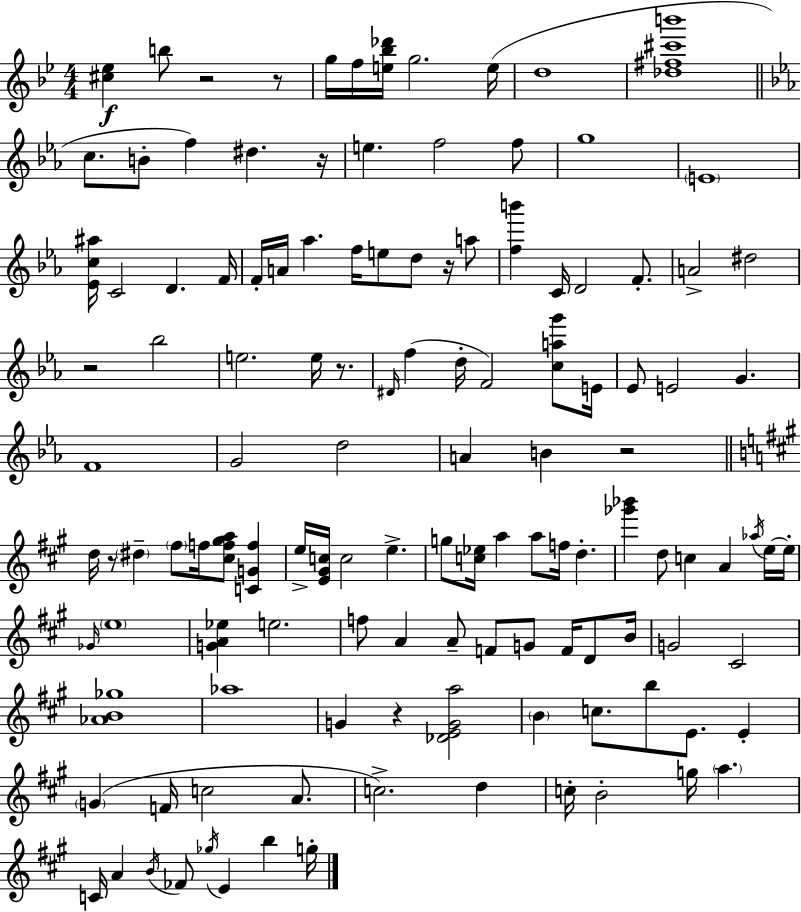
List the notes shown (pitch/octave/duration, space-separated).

[C#5,Eb5]/q B5/e R/h R/e G5/s F5/s [E5,Bb5,Db6]/s G5/h. E5/s D5/w [Db5,F#5,C#6,B6]/w C5/e. B4/e F5/q D#5/q. R/s E5/q. F5/h F5/e G5/w E4/w [Eb4,C5,A#5]/s C4/h D4/q. F4/s F4/s A4/s Ab5/q. F5/s E5/e D5/e R/s A5/e [F5,B6]/q C4/s D4/h F4/e. A4/h D#5/h R/h Bb5/h E5/h. E5/s R/e. {D#4/s} F5/q D5/s F4/h [C5,A5,G6]/e E4/s Eb4/e E4/h G4/q. F4/w G4/h D5/h A4/q B4/q R/h D5/s R/e D#5/q F#5/e F5/s [C#5,F5,G#5,A5]/e [C4,G4,F5]/q E5/s [E4,G#4,C5]/s C5/h E5/q. G5/e [C5,Eb5]/s A5/q A5/e F5/s D5/q. [Gb6,Bb6]/q D5/e C5/q A4/q {Ab5/s} E5/s E5/s {Gb4/s} E5/w [G4,A4,Eb5]/q E5/h. F5/e A4/q A4/e F4/e G4/e F4/s D4/e B4/s G4/h C#4/h [Ab4,B4,Gb5]/w Ab5/w G4/q R/q [Db4,E4,G4,A5]/h B4/q C5/e. B5/e E4/e. E4/q G4/q F4/s C5/h A4/e. C5/h. D5/q C5/s B4/h G5/s A5/q. C4/s A4/q {B4/s} Fb4/e {Gb5/s} E4/q B5/q G5/s